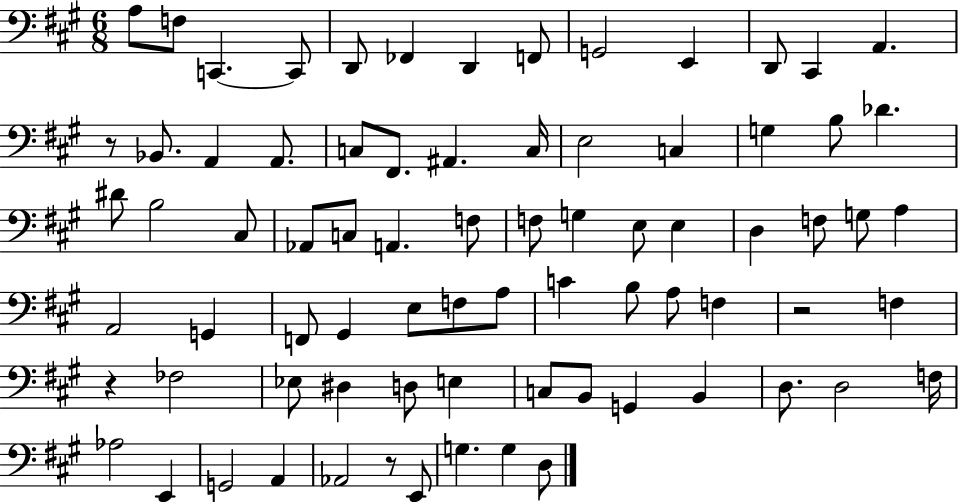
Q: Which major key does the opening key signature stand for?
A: A major